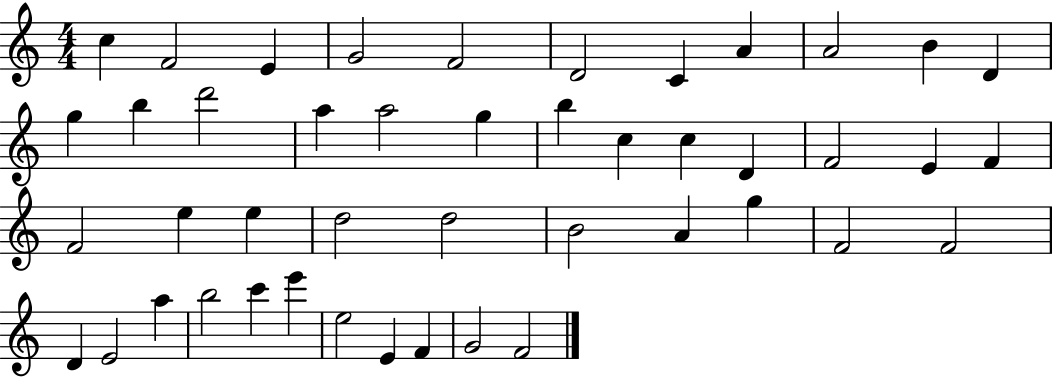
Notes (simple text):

C5/q F4/h E4/q G4/h F4/h D4/h C4/q A4/q A4/h B4/q D4/q G5/q B5/q D6/h A5/q A5/h G5/q B5/q C5/q C5/q D4/q F4/h E4/q F4/q F4/h E5/q E5/q D5/h D5/h B4/h A4/q G5/q F4/h F4/h D4/q E4/h A5/q B5/h C6/q E6/q E5/h E4/q F4/q G4/h F4/h